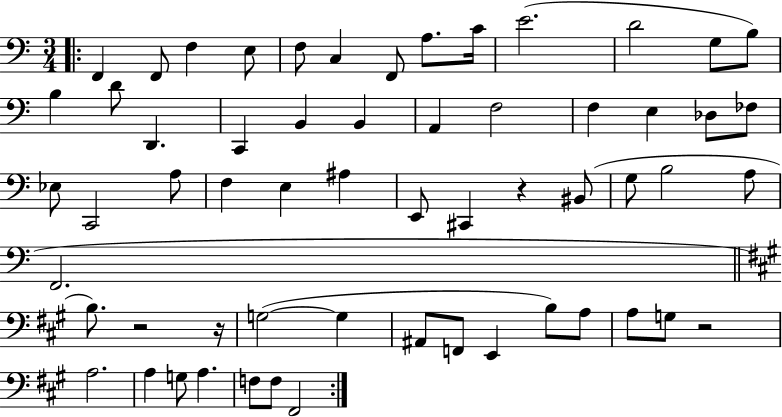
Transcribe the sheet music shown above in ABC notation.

X:1
T:
M:3/4
L:1/8
K:C clef=bass
|: F,,2 F,, F,2 E, | F, C,2 F,, A,3/2 C/2 | (E6 | D4 G, B,) |
B,2 D D,,3 | C,,2 B,,2 B,,2 | A,,2 F,4 | F,2 E,2 _D, _F, |
_E, C,,4 A, | F,2 E,2 ^A,2 | E,, ^C,,2 z2 (^B,, | G, B,4 A, |
F,,6 ||
K:A clef=bass
B,3/2) z4 z/2 | (=G,4- =G,2 | ^A,, =F,, E,,2 B,) =A, | A, =G, z4 |
A,6 | A,2 =G, A,3 | =F, =F, ^F,,4 :|